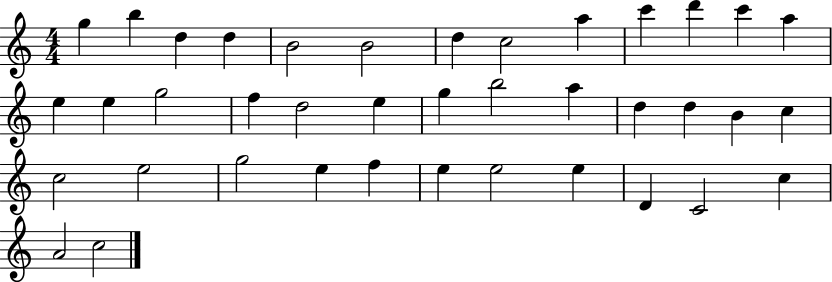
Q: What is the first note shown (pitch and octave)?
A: G5